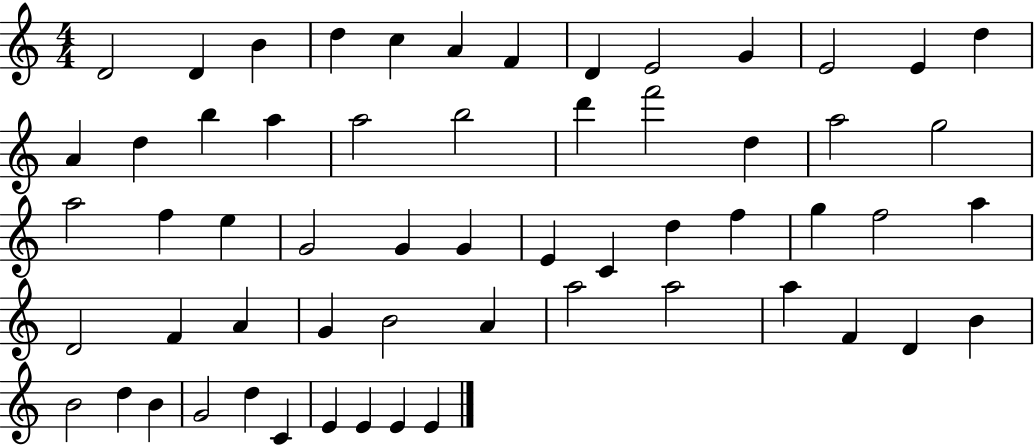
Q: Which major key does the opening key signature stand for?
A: C major